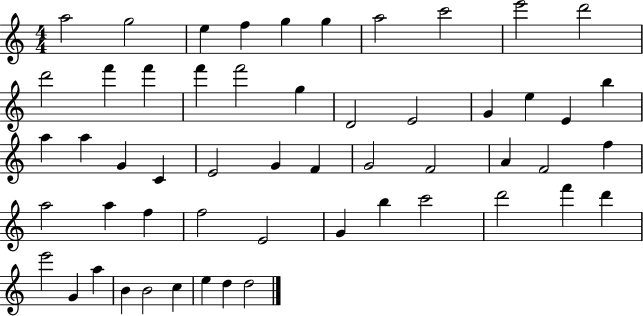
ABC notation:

X:1
T:
M:4/4
L:1/8
K:C
a4 g4 | e2 f2 g2 g2 | a4 c'4 | e'4 d'4 |
d'4 f'2 f'2 | f'2 f'4 g2 | D4 E4 | G2 e2 E2 b2 |
a2 a2 G2 C2 | E4 G2 F2 | G4 F4 | A2 F4 f2 |
a4 a2 f2 | f4 E4 | G2 b2 c'4 | d'4 f'2 d'2 |
e'4 G2 a2 | B2 B4 c2 | e2 d2 d4 |]